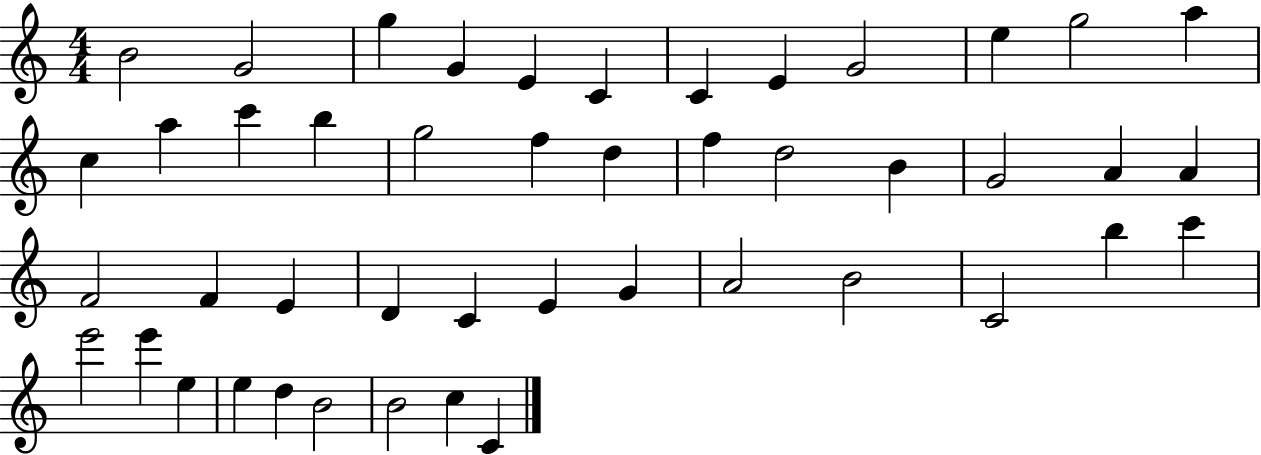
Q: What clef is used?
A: treble